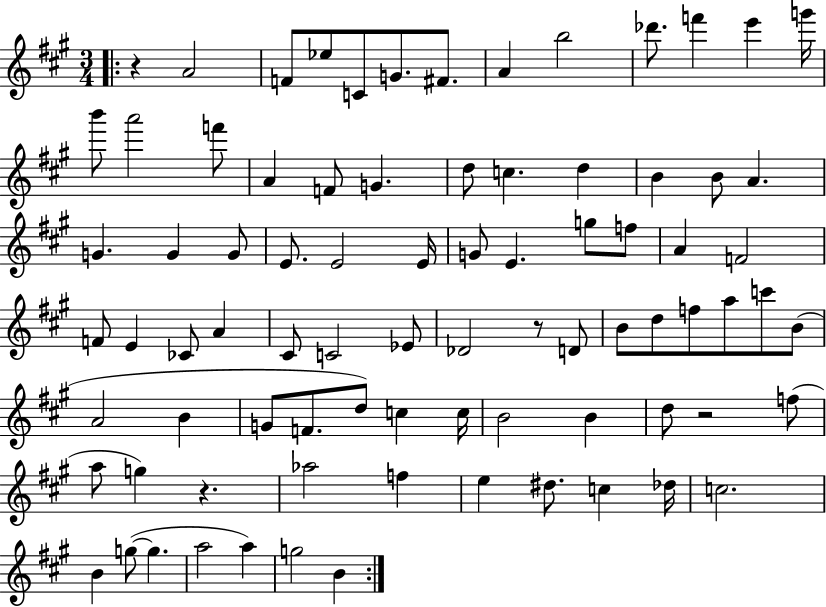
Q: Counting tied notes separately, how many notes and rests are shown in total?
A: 82